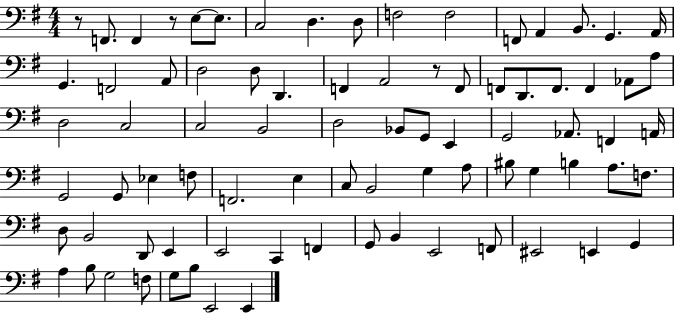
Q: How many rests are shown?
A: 3